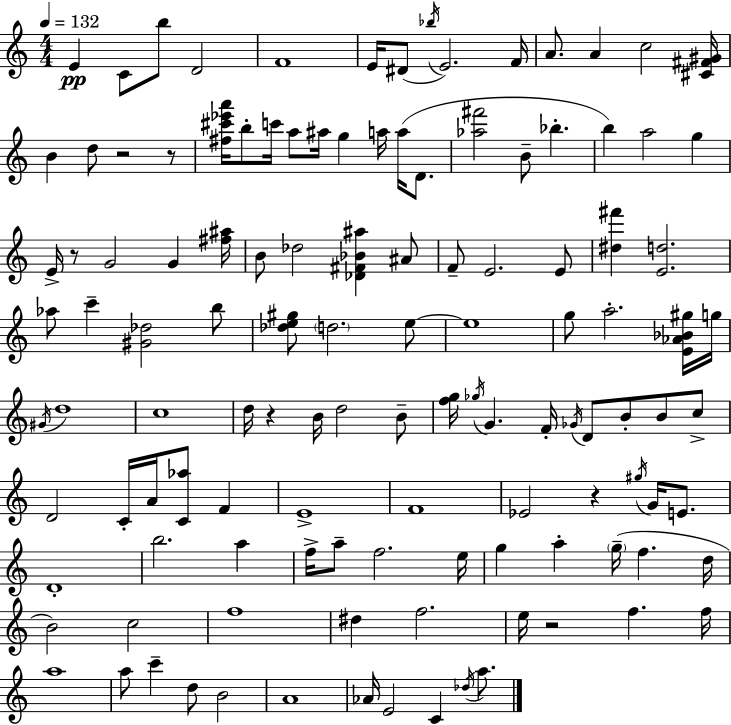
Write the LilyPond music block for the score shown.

{
  \clef treble
  \numericTimeSignature
  \time 4/4
  \key c \major
  \tempo 4 = 132
  e'4\pp c'8 b''8 d'2 | f'1 | e'16 dis'8( \acciaccatura { bes''16 } e'2.) f'16 | a'8. a'4 c''2 <cis' fis' gis'>16 | \break b'4 d''8 r2 r8 | <fis'' cis''' ees''' a'''>16 b''8-. c'''16 a''8 ais''16 g''4 a''16 a''16( d'8. | <aes'' fis'''>2 b'8-- bes''4.-. | b''4) a''2 g''4 | \break e'16-> r8 g'2 g'4 <fis'' ais''>16 | b'8 des''2 <des' fis' bes' ais''>4 ais'8 | f'8-- e'2. e'8 | <dis'' fis'''>4 <e' d''>2. | \break aes''8 c'''4-- <gis' des''>2 b''8 | <des'' e'' gis''>8 \parenthesize d''2. e''8~ | e''1 | g''8 a''2.-. <e' aes' bes' gis''>16 g''16 | \break \acciaccatura { gis'16 } d''1 | c''1 | d''16 r4 b'16 d''2 b'8-- | <f'' g''>16 \acciaccatura { ges''16 } g'4. f'16-. \acciaccatura { ges'16 } d'8 b'8-. b'8 c''8-> | \break d'2 c'16-. a'16 <c' aes''>8 f'4 | e'1-> | f'1 | ees'2 r4 \acciaccatura { gis''16 } g'16 e'8. | \break d'1-. | b''2. a''4 | f''16-> a''8-- f''2. e''16 | g''4 a''4-. \parenthesize g''16--( f''4. d''16 | \break b'2) c''2 | f''1 | dis''4 f''2. | e''16 r2 f''4. f''16 | \break a''1 | a''8 c'''4-- d''8 b'2 | a'1 | aes'16 e'2 c'4 \acciaccatura { des''16 } a''8. | \break \bar "|."
}